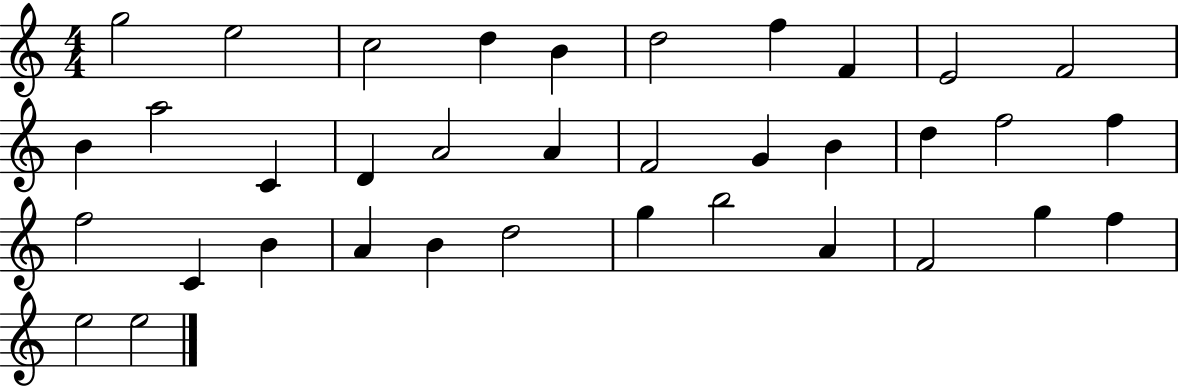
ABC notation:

X:1
T:
M:4/4
L:1/8
K:C
g4 e4 | c4 d2 B2 | d4 f2 F2 | E4 F4 |
B2 a4 C2 | D2 A4 A2 | F4 G2 B2 | d2 f4 f2 |
f4 C2 B2 | A2 B2 d4 | g2 b4 A2 | F4 g2 f2 |
e4 e4 |]